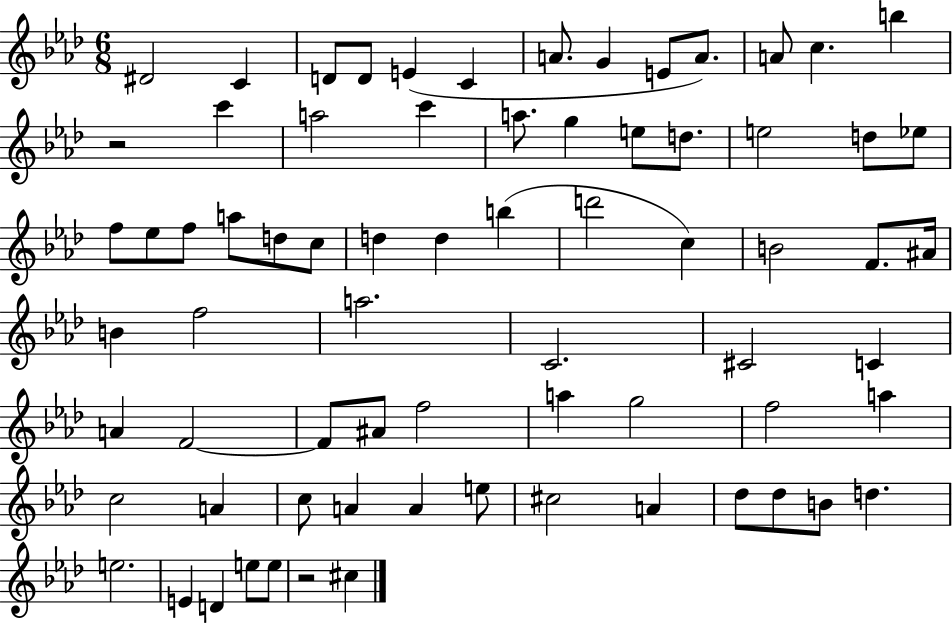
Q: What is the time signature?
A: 6/8